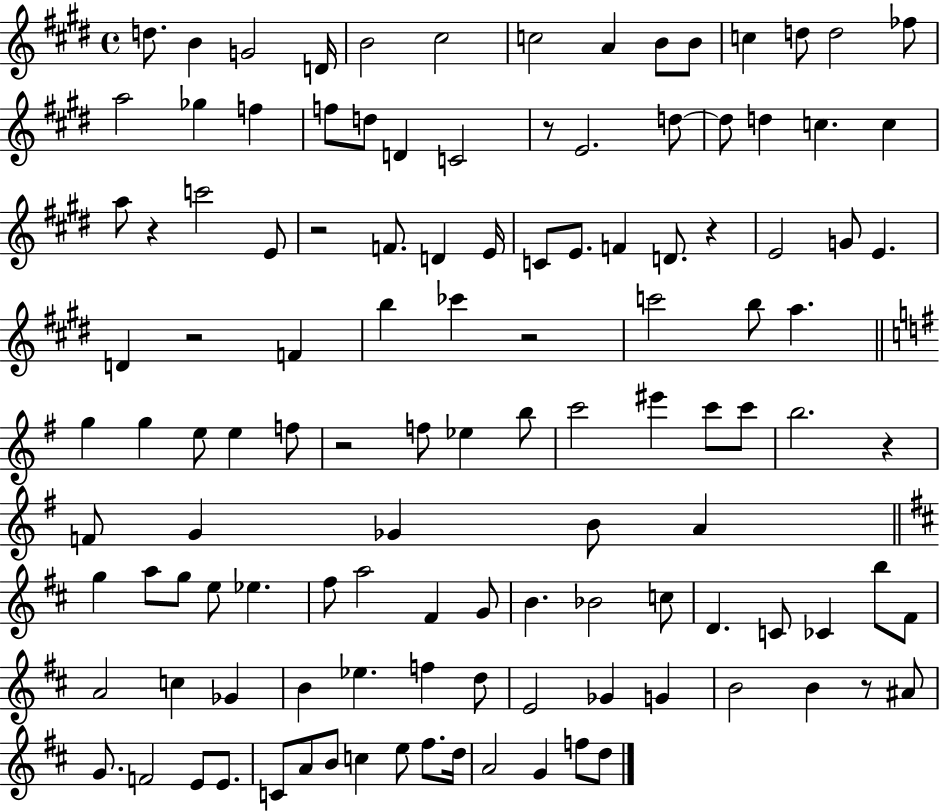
{
  \clef treble
  \time 4/4
  \defaultTimeSignature
  \key e \major
  d''8. b'4 g'2 d'16 | b'2 cis''2 | c''2 a'4 b'8 b'8 | c''4 d''8 d''2 fes''8 | \break a''2 ges''4 f''4 | f''8 d''8 d'4 c'2 | r8 e'2. d''8~ | d''8 d''4 c''4. c''4 | \break a''8 r4 c'''2 e'8 | r2 f'8. d'4 e'16 | c'8 e'8. f'4 d'8. r4 | e'2 g'8 e'4. | \break d'4 r2 f'4 | b''4 ces'''4 r2 | c'''2 b''8 a''4. | \bar "||" \break \key g \major g''4 g''4 e''8 e''4 f''8 | r2 f''8 ees''4 b''8 | c'''2 eis'''4 c'''8 c'''8 | b''2. r4 | \break f'8 g'4 ges'4 b'8 a'4 | \bar "||" \break \key d \major g''4 a''8 g''8 e''8 ees''4. | fis''8 a''2 fis'4 g'8 | b'4. bes'2 c''8 | d'4. c'8 ces'4 b''8 fis'8 | \break a'2 c''4 ges'4 | b'4 ees''4. f''4 d''8 | e'2 ges'4 g'4 | b'2 b'4 r8 ais'8 | \break g'8. f'2 e'8 e'8. | c'8 a'8 b'8 c''4 e''8 fis''8. d''16 | a'2 g'4 f''8 d''8 | \bar "|."
}